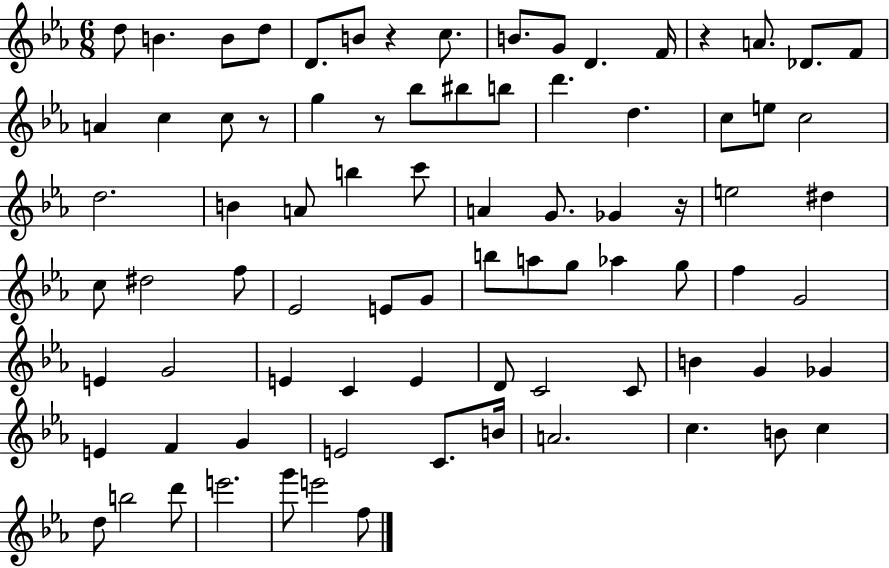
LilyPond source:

{
  \clef treble
  \numericTimeSignature
  \time 6/8
  \key ees \major
  d''8 b'4. b'8 d''8 | d'8. b'8 r4 c''8. | b'8. g'8 d'4. f'16 | r4 a'8. des'8. f'8 | \break a'4 c''4 c''8 r8 | g''4 r8 bes''8 bis''8 b''8 | d'''4. d''4. | c''8 e''8 c''2 | \break d''2. | b'4 a'8 b''4 c'''8 | a'4 g'8. ges'4 r16 | e''2 dis''4 | \break c''8 dis''2 f''8 | ees'2 e'8 g'8 | b''8 a''8 g''8 aes''4 g''8 | f''4 g'2 | \break e'4 g'2 | e'4 c'4 e'4 | d'8 c'2 c'8 | b'4 g'4 ges'4 | \break e'4 f'4 g'4 | e'2 c'8. b'16 | a'2. | c''4. b'8 c''4 | \break d''8 b''2 d'''8 | e'''2. | g'''8 e'''2 f''8 | \bar "|."
}